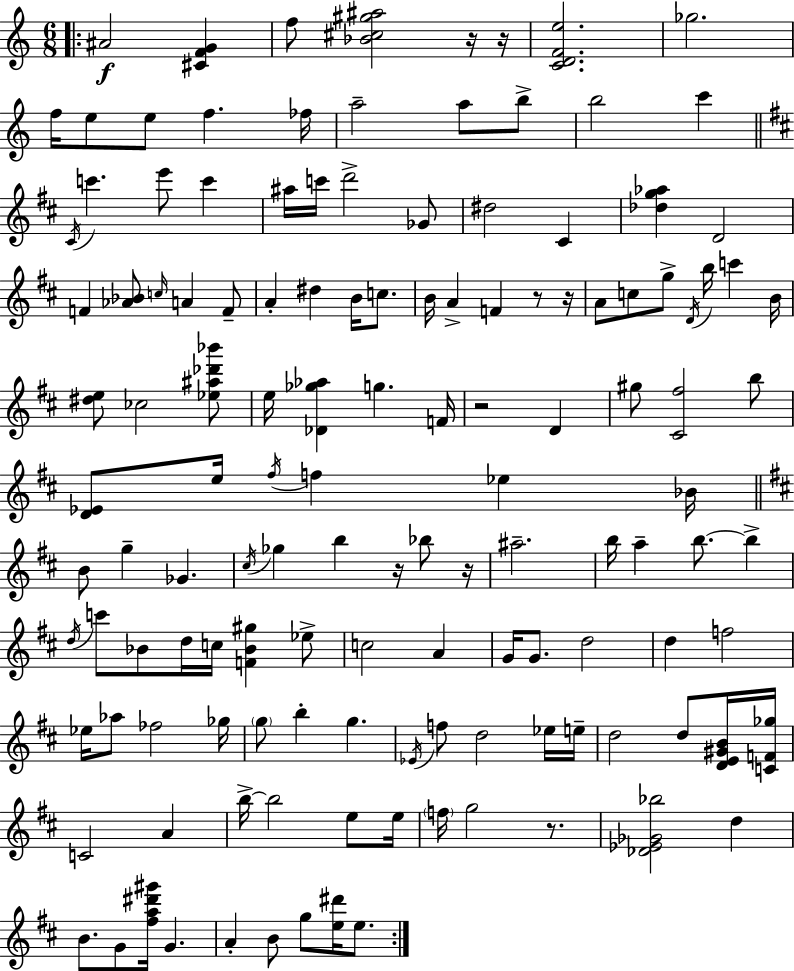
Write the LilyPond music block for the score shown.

{
  \clef treble
  \numericTimeSignature
  \time 6/8
  \key c \major
  \repeat volta 2 { \bar ".|:" ais'2\f <cis' f' g'>4 | f''8 <bes' cis'' gis'' ais''>2 r16 r16 | <c' d' f' e''>2. | ges''2. | \break f''16 e''8 e''8 f''4. fes''16 | a''2-- a''8 b''8-> | b''2 c'''4 | \bar "||" \break \key d \major \acciaccatura { cis'16 } c'''4. e'''8 c'''4 | ais''16 c'''16 d'''2-> ges'8 | dis''2 cis'4 | <des'' g'' aes''>4 d'2 | \break f'4 <aes' bes'>8 \grace { c''16 } a'4 f'8-- | a'4-. dis''4 b'16 c''8. | b'16 a'4-> f'4 r8 r16 | a'8 c''8 g''8-> \acciaccatura { d'16 } b''16 c'''4 b'16 | \break <dis'' e''>8 ces''2 <ees'' ais'' des''' bes'''>8 | e''16 <des' ges'' aes''>4 g''4. f'16 | r2 d'4 | gis''8 <cis' fis''>2 b''8 | \break <d' ees'>8 e''16 \acciaccatura { fis''16 } f''4 ees''4 bes'16 | \bar "||" \break \key d \major b'8 g''4-- ges'4. | \acciaccatura { cis''16 } ges''4 b''4 r16 bes''8 r16 | ais''2.-- | b''16 a''4-- b''8.~ b''4-> | \break \acciaccatura { d''16 } c'''8 bes'8 d''16 c''16 <f' bes' gis''>4 ees''8-> | c''2 a'4 | g'16 g'8. d''2 | d''4 f''2 | \break ees''16 aes''8 fes''2 ges''16 | \parenthesize g''8 b''4-. g''4. | \acciaccatura { ees'16 } f''8 d''2 ees''16 e''16-- | d''2 d''8 <d' e' gis' b'>16 <c' f' ges''>16 | \break c'2 a'4 | b''16->~ b''2 e''8 e''16 | \parenthesize f''16 g''2 r8. | <des' ees' ges' bes''>2 d''4 | \break b'8. g'8 <fis'' a'' dis''' gis'''>16 g'4. | a'4-. b'8 g''8 <e'' dis'''>16 e''8. | }
}